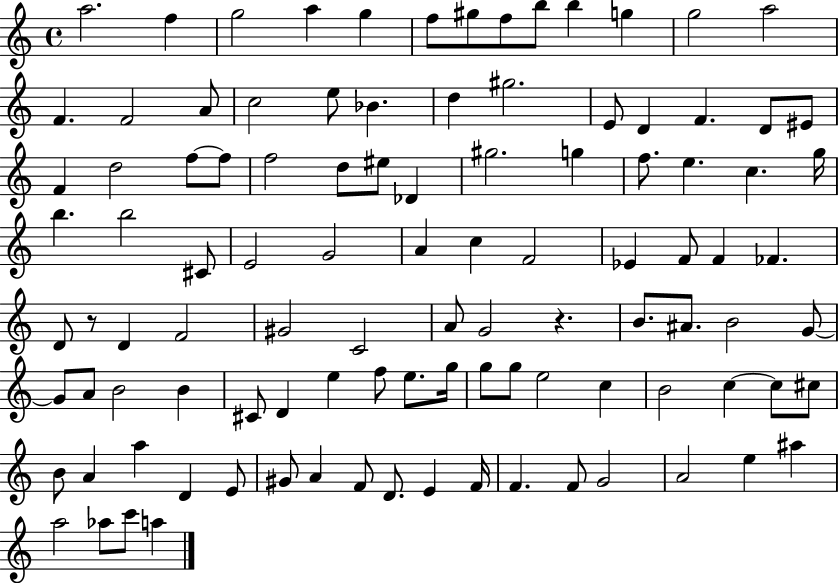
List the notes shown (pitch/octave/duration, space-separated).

A5/h. F5/q G5/h A5/q G5/q F5/e G#5/e F5/e B5/e B5/q G5/q G5/h A5/h F4/q. F4/h A4/e C5/h E5/e Bb4/q. D5/q G#5/h. E4/e D4/q F4/q. D4/e E#4/e F4/q D5/h F5/e F5/e F5/h D5/e E#5/e Db4/q G#5/h. G5/q F5/e. E5/q. C5/q. G5/s B5/q. B5/h C#4/e E4/h G4/h A4/q C5/q F4/h Eb4/q F4/e F4/q Fb4/q. D4/e R/e D4/q F4/h G#4/h C4/h A4/e G4/h R/q. B4/e. A#4/e. B4/h G4/e G4/e A4/e B4/h B4/q C#4/e D4/q E5/q F5/e E5/e. G5/s G5/e G5/e E5/h C5/q B4/h C5/q C5/e C#5/e B4/e A4/q A5/q D4/q E4/e G#4/e A4/q F4/e D4/e. E4/q F4/s F4/q. F4/e G4/h A4/h E5/q A#5/q A5/h Ab5/e C6/e A5/q